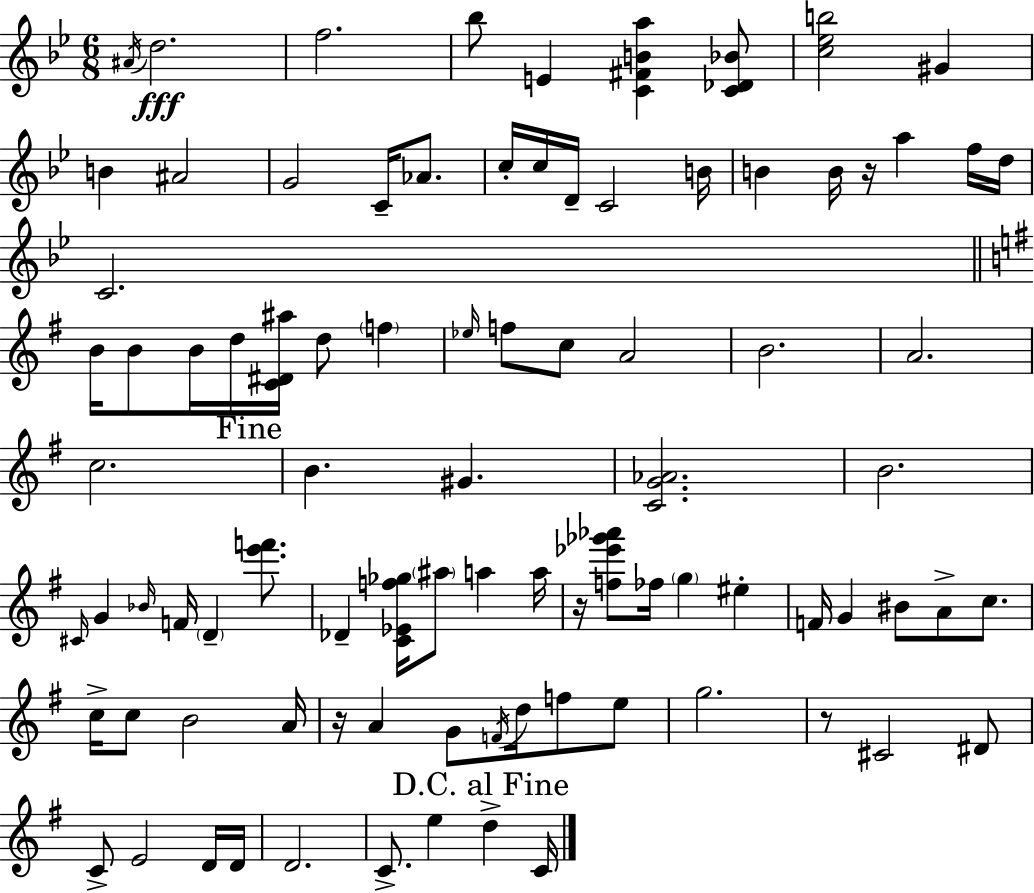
{
  \clef treble
  \numericTimeSignature
  \time 6/8
  \key bes \major
  \acciaccatura { ais'16 }\fff d''2. | f''2. | bes''8 e'4 <c' fis' b' a''>4 <c' des' bes'>8 | <c'' ees'' b''>2 gis'4 | \break b'4 ais'2 | g'2 c'16-- aes'8. | c''16-. c''16 d'16-- c'2 b'16 | b'4 b'16 r16 a''4 f''16 d''16 | \break c'2. | \bar "||" \break \key g \major b'16 b'8 b'16 d''16 <c' dis' ais''>16 d''8 \parenthesize f''4 | \grace { ees''16 } f''8 c''8 a'2 | b'2. | a'2. | \break c''2. | \once \override Score.RehearsalMark.break-visibility = #begin-of-line-invisible \once \override Score.RehearsalMark.self-alignment-X = #RIGHT \mark "Fine" b'4. gis'4. | <c' g' aes'>2. | b'2. | \break \grace { cis'16 } g'4 \grace { bes'16 } f'16 \parenthesize d'4-- <e''' f'''>8. | des'4-- <c' ees' f'' ges''>16 \parenthesize ais''8 a''4 a''16 | r16 <f'' ees''' ges''' aes'''>8 fes''16 \parenthesize g''4 eis''4-. | f'16 g'4 bis'8 a'8-> c''8. | \break c''16-> c''8 b'2 a'16 | r16 a'4 g'8 \acciaccatura { f'16 } d''16 f''8 e''8 | g''2. | r8 cis'2 dis'8 | \break c'8-> e'2 d'16 d'16 | d'2. | c'8.-> e''4 d''4-> c'16 | \once \override Score.RehearsalMark.break-visibility = #begin-of-line-invisible \once \override Score.RehearsalMark.self-alignment-X = #RIGHT \mark "D.C. al Fine" \bar "|."
}